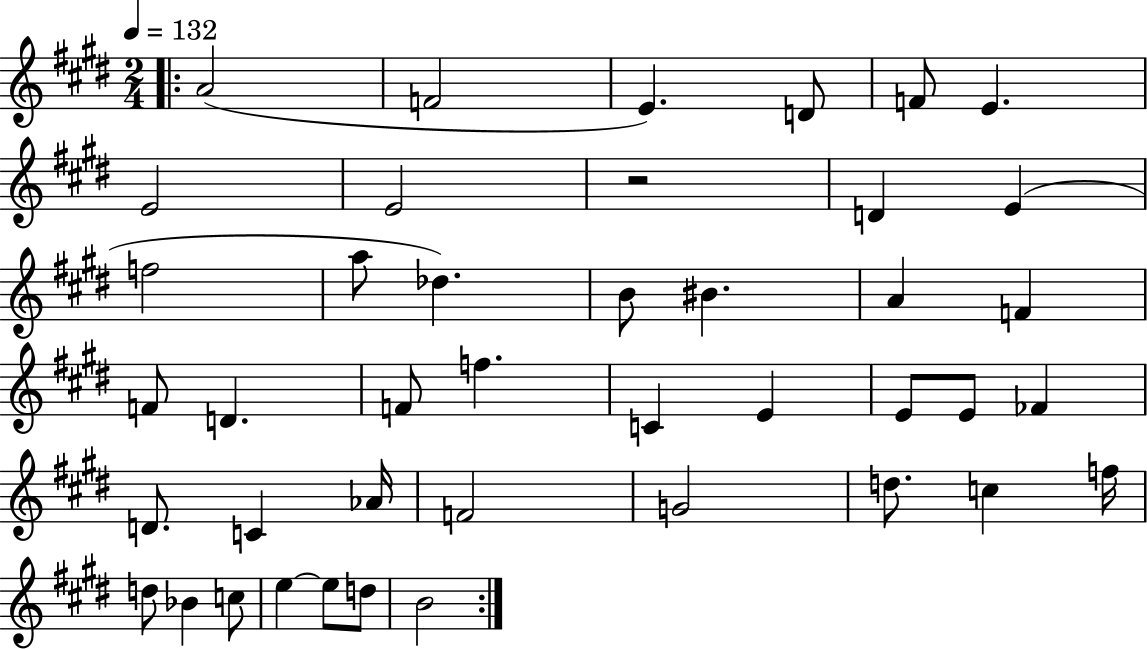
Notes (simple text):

A4/h F4/h E4/q. D4/e F4/e E4/q. E4/h E4/h R/h D4/q E4/q F5/h A5/e Db5/q. B4/e B#4/q. A4/q F4/q F4/e D4/q. F4/e F5/q. C4/q E4/q E4/e E4/e Fb4/q D4/e. C4/q Ab4/s F4/h G4/h D5/e. C5/q F5/s D5/e Bb4/q C5/e E5/q E5/e D5/e B4/h